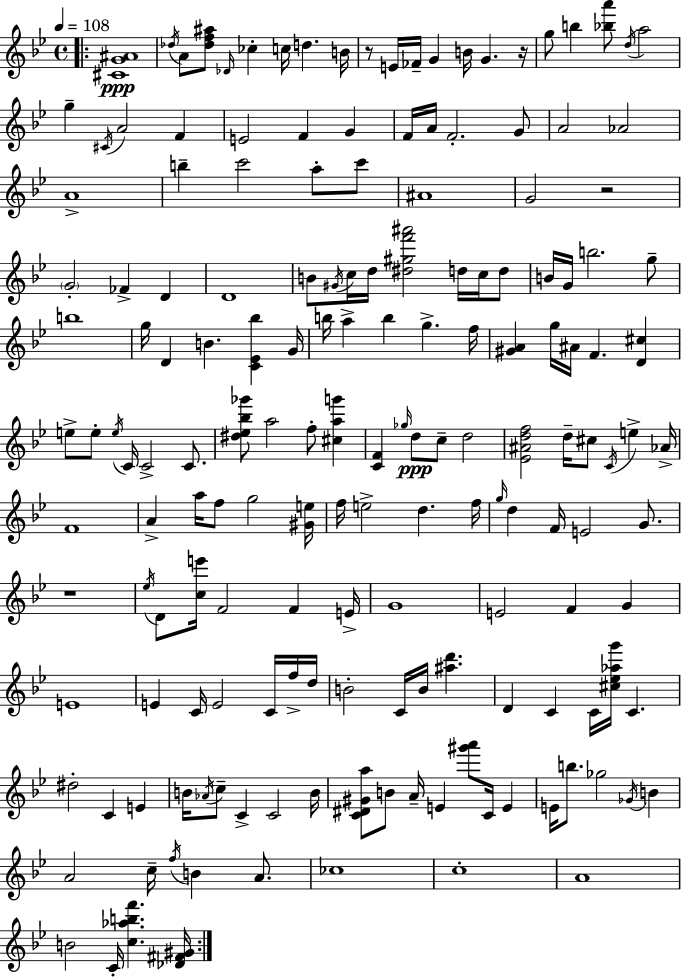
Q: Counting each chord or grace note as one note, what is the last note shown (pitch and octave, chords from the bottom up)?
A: [Db4,F#4,G#4]